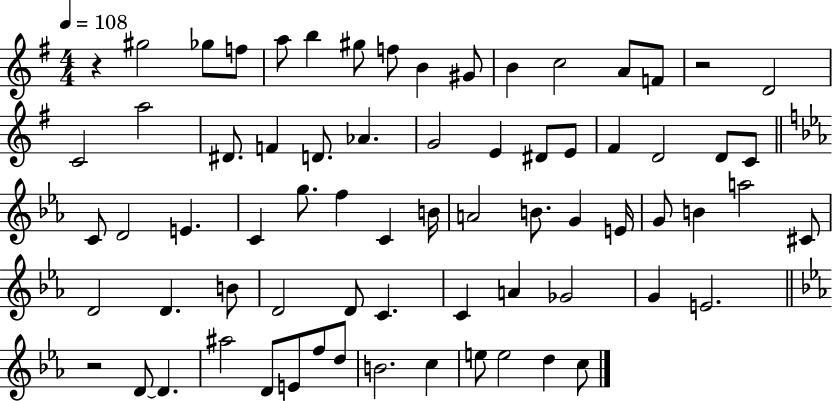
R/q G#5/h Gb5/e F5/e A5/e B5/q G#5/e F5/e B4/q G#4/e B4/q C5/h A4/e F4/e R/h D4/h C4/h A5/h D#4/e. F4/q D4/e. Ab4/q. G4/h E4/q D#4/e E4/e F#4/q D4/h D4/e C4/e C4/e D4/h E4/q. C4/q G5/e. F5/q C4/q B4/s A4/h B4/e. G4/q E4/s G4/e B4/q A5/h C#4/e D4/h D4/q. B4/e D4/h D4/e C4/q. C4/q A4/q Gb4/h G4/q E4/h. R/h D4/e D4/q. A#5/h D4/e E4/e F5/e D5/e B4/h. C5/q E5/e E5/h D5/q C5/e